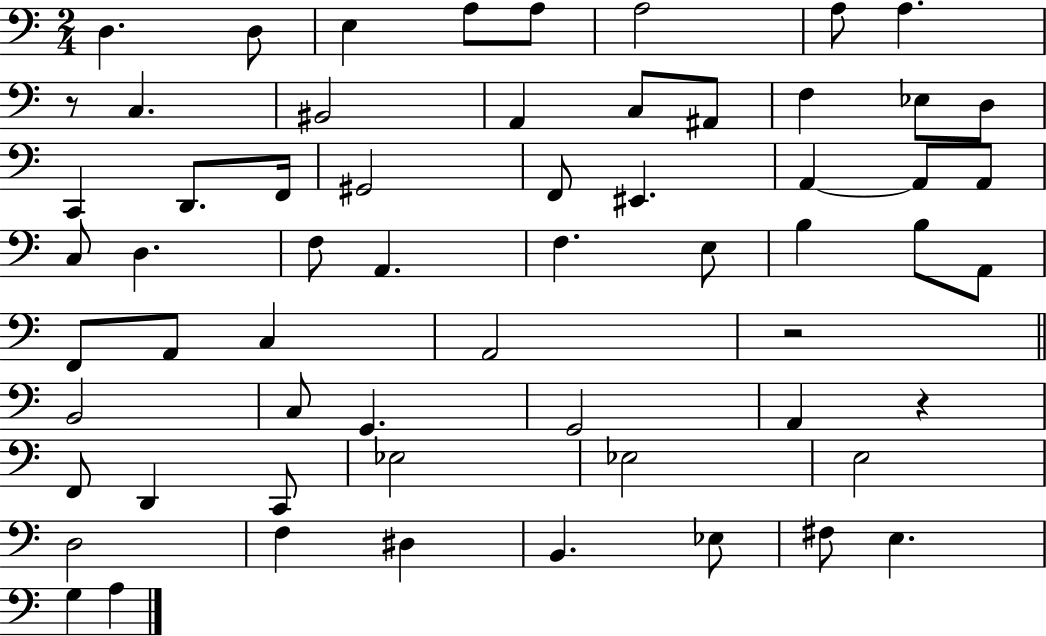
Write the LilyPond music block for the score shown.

{
  \clef bass
  \numericTimeSignature
  \time 2/4
  \key c \major
  d4. d8 | e4 a8 a8 | a2 | a8 a4. | \break r8 c4. | bis,2 | a,4 c8 ais,8 | f4 ees8 d8 | \break c,4 d,8. f,16 | gis,2 | f,8 eis,4. | a,4~ a,8 a,8 | \break c8 d4. | f8 a,4. | f4. e8 | b4 b8 a,8 | \break f,8 a,8 c4 | a,2 | r2 | \bar "||" \break \key c \major b,2 | c8 g,4. | g,2 | a,4 r4 | \break f,8 d,4 c,8 | ees2 | ees2 | e2 | \break d2 | f4 dis4 | b,4. ees8 | fis8 e4. | \break g4 a4 | \bar "|."
}